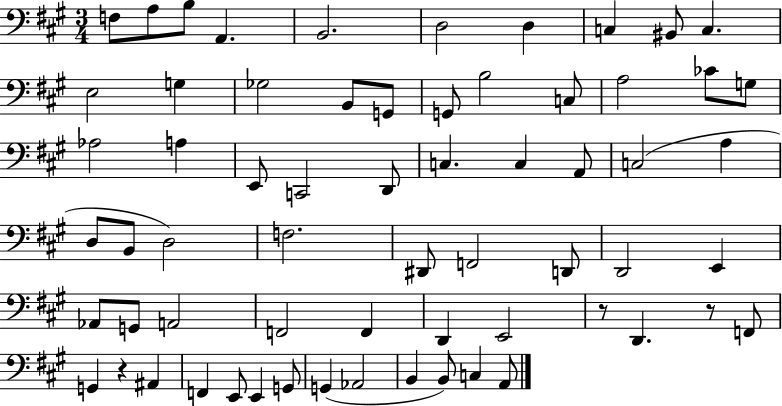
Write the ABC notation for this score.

X:1
T:
M:3/4
L:1/8
K:A clef=bass
=F, A, B, A,,3 | B,,6 | D,4 D,2 | =C,2 ^B,, =C,3 |
E,4 =G,2 | _G,4 B,, =G,, | =G,, B,4 =C, | A,4 _C =G, |
_A,4 =A,2 | E,, =C,,4 D,, | =C,3 =C,2 A,, | (=C,4 A,2 |
D, B,, D,4) | =F,6 | ^D,, =F,,4 =D,, | D,,4 E,,2 |
_A,, =G,, =A,,4 | =F,,4 =F,,2 | D,,2 E,,4 | z D,,3 z =F,, |
=G,,2 z2 ^A,,2 | =F,,2 E,, E,,2 =G,, | (=G,,2 _A,,4 | B,,2 B,,) =C,2 A,, |]